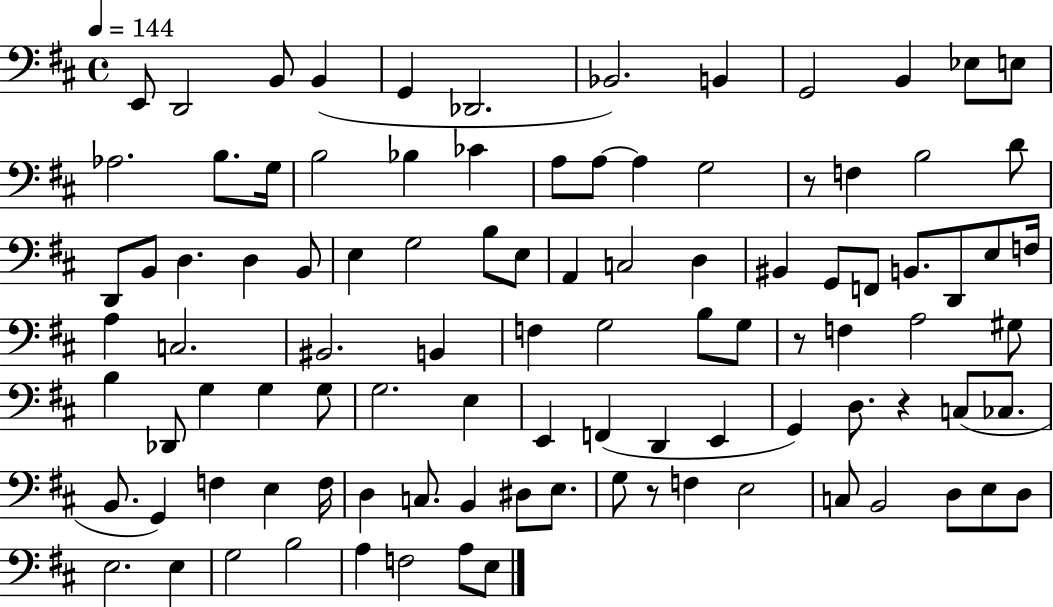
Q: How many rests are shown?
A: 4